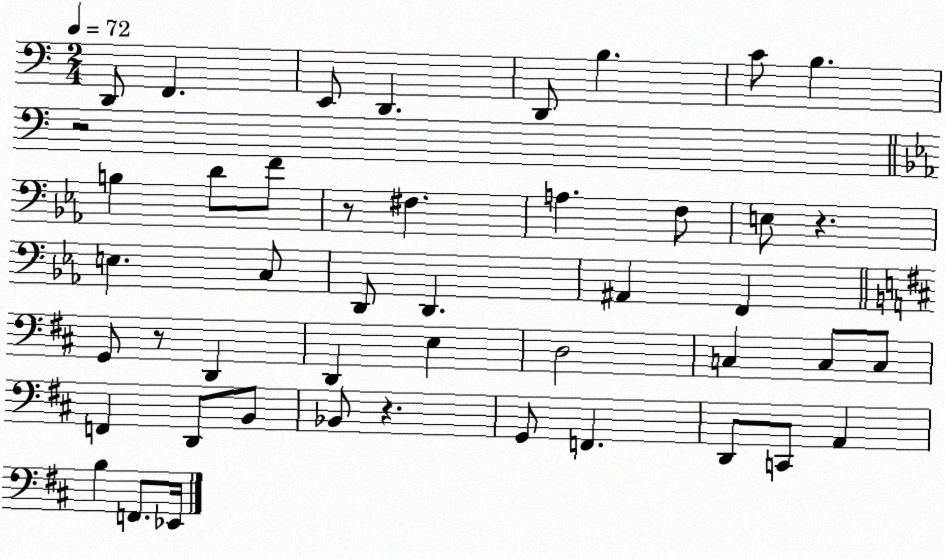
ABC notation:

X:1
T:
M:2/4
L:1/8
Q:1/4=72
K:C clef=bass
D,, F,,3 | E,, D,,3 | D,, B,3 | C B,3 |
z4 ||
K:Eb clef=bass
=B,2 D F | z ^F,3 | =A,3 F, | =E, z3 |
=E,3 C, | D,, D,,3 | ^A,,2 F,,2 ||
K:D clef=bass
G,, z D,,2 | D,,2 E,2 | D,4 | =C,2 =C, =C, |
=F,,2 D,, B,, | _B,, z3 | G,, =F,,3 | D,, =C,, A,,2 |
B,2 =F,,3/2 _E,,/2 |]